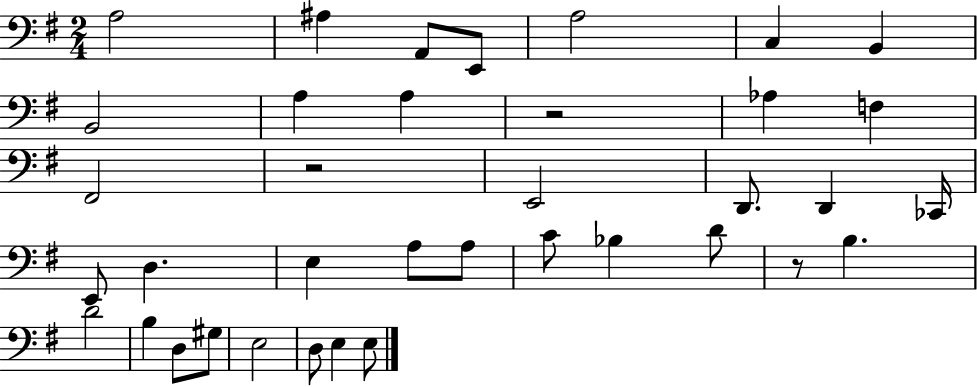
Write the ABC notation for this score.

X:1
T:
M:2/4
L:1/8
K:G clef=bass
A,4 | ^A,2 =A,, E,, | A,4 | C,2 B,,2 |
B,,4 | A,2 A,2 | z4 | _A,2 =F,2 |
F,,4 | z4 | E,,4 | D,,3/2 D,,2 _C,,/2 |
E,, D,3 | E,2 A, A, | C _B,2 D | z B,3 |
D4 | B,2 D, ^G, | E,4 | D, E,2 E, |]